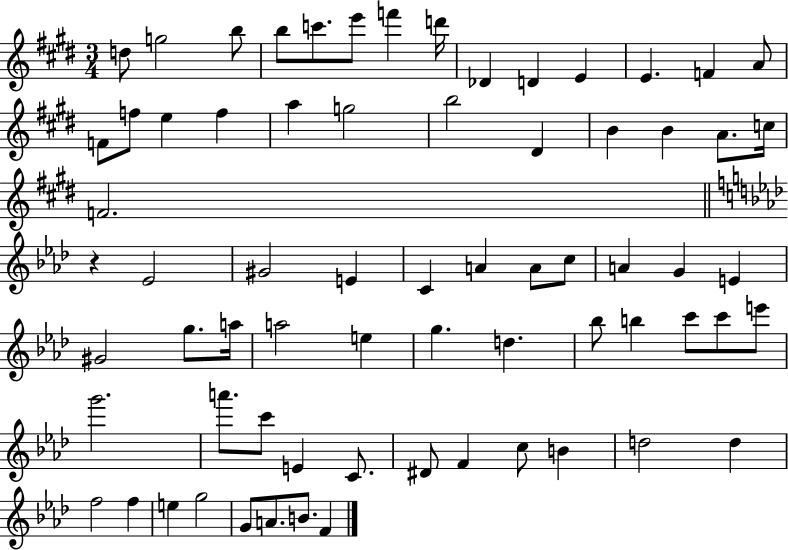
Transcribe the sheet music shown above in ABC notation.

X:1
T:
M:3/4
L:1/8
K:E
=d =g4 b | b =c'3/2 e' =f'2 =d'/2 | _D2 =D2 E2 | E3 =F2 A |
=F =f e2 =f2 | a2 =g4 | b4 D2 | B2 B2 A3/2 =c/2 |
=F6 ||
K:Ab
z2 E4 | ^G4 =E2 | C2 =A2 =A c | =A2 G2 =E2 |
^G4 =g3/2 =a/2 | =a4 =e2 | g3 =d3 | b =b2 c' c' =e' |
g'6 | =a'3/2 c' =E2 C3/2 | ^D F2 c =B2 | =d4 =d2 |
f4 f2 | =e2 g4 | G =A3/2 =B3/2 F2 |]